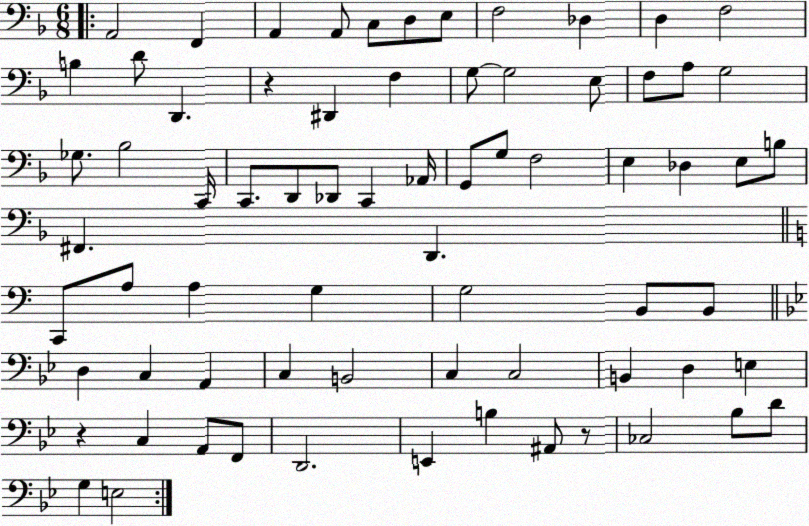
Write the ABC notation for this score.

X:1
T:
M:6/8
L:1/8
K:F clef=bass
|: A,,4 F,,2 | A,,2 A,, C, D, E, | F,4 _D,2 | D,2 F,4 |
=B,2 D D,,3 | z2 ^D,,2 F,2 | G,- G,4 E, | F, A, G,4 |
_G,3/2 B,4 C,,/2 | C,,3/2 D,, _D,, C,,2 _A,,/2 | G,, G, F,4 | E,2 _D,2 E, =B, |
^F,,3 D,,3 ||
K:C clef=bass
C,, A, A,2 G,2 | G,4 B,, B,, ||
K:Bb clef=bass
D,2 C,2 A,,2 | C,2 =B,,4 | C,2 C,4 | =B,,2 D,2 =E,2 |
z2 C,2 A,, F,, | D,,6 | =E,,2 =B,2 ^A,, z | _C,4 B, D |
G,2 =E,4 :|